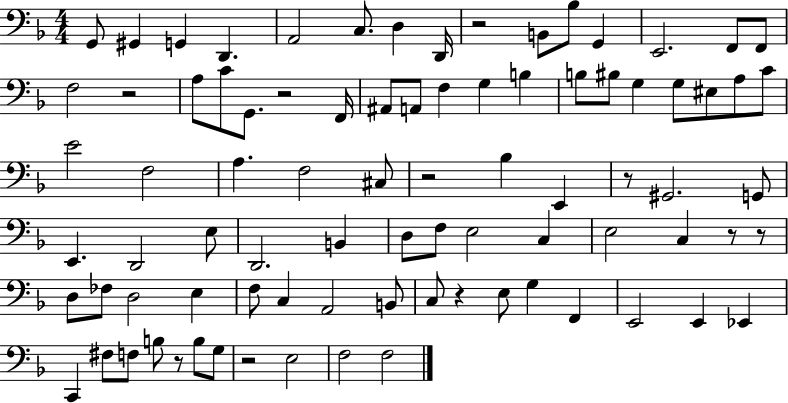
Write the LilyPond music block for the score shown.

{
  \clef bass
  \numericTimeSignature
  \time 4/4
  \key f \major
  g,8 gis,4 g,4 d,4. | a,2 c8. d4 d,16 | r2 b,8 bes8 g,4 | e,2. f,8 f,8 | \break f2 r2 | a8 c'8 g,8. r2 f,16 | ais,8 a,8 f4 g4 b4 | b8 bis8 g4 g8 eis8 a8 c'8 | \break e'2 f2 | a4. f2 cis8 | r2 bes4 e,4 | r8 gis,2. g,8 | \break e,4. d,2 e8 | d,2. b,4 | d8 f8 e2 c4 | e2 c4 r8 r8 | \break d8 fes8 d2 e4 | f8 c4 a,2 b,8 | c8 r4 e8 g4 f,4 | e,2 e,4 ees,4 | \break c,4 fis8 f8 b8 r8 b8 g8 | r2 e2 | f2 f2 | \bar "|."
}